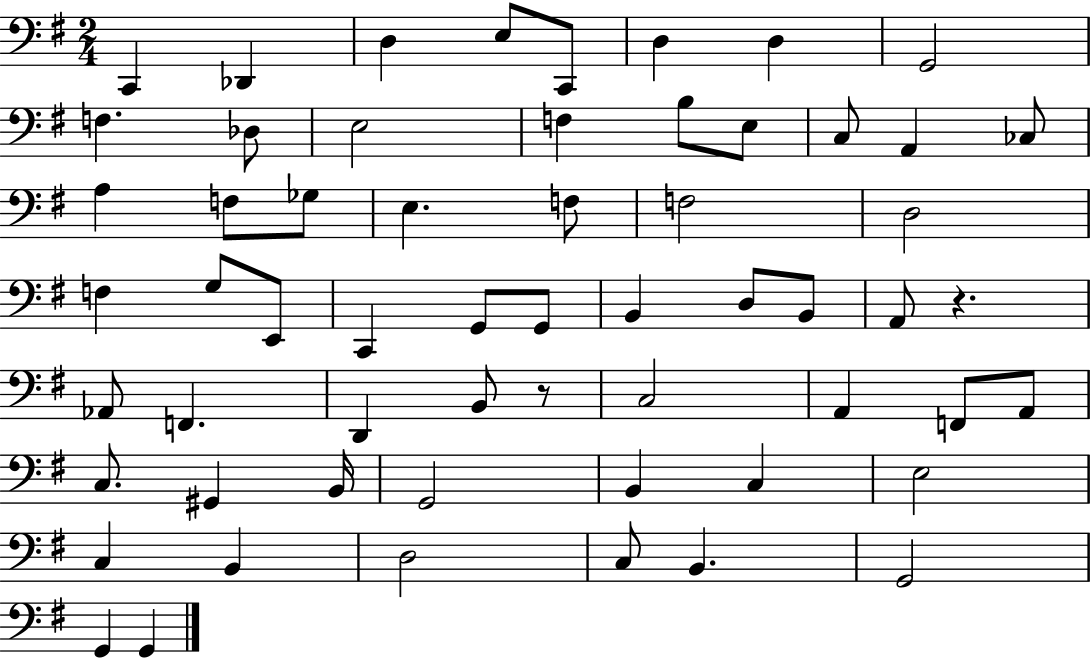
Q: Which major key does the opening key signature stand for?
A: G major